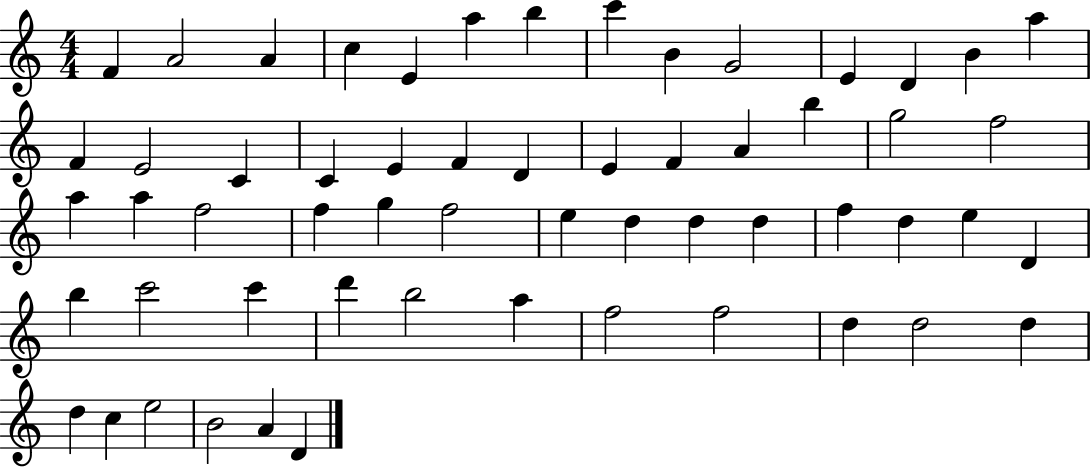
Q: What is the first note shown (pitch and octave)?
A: F4